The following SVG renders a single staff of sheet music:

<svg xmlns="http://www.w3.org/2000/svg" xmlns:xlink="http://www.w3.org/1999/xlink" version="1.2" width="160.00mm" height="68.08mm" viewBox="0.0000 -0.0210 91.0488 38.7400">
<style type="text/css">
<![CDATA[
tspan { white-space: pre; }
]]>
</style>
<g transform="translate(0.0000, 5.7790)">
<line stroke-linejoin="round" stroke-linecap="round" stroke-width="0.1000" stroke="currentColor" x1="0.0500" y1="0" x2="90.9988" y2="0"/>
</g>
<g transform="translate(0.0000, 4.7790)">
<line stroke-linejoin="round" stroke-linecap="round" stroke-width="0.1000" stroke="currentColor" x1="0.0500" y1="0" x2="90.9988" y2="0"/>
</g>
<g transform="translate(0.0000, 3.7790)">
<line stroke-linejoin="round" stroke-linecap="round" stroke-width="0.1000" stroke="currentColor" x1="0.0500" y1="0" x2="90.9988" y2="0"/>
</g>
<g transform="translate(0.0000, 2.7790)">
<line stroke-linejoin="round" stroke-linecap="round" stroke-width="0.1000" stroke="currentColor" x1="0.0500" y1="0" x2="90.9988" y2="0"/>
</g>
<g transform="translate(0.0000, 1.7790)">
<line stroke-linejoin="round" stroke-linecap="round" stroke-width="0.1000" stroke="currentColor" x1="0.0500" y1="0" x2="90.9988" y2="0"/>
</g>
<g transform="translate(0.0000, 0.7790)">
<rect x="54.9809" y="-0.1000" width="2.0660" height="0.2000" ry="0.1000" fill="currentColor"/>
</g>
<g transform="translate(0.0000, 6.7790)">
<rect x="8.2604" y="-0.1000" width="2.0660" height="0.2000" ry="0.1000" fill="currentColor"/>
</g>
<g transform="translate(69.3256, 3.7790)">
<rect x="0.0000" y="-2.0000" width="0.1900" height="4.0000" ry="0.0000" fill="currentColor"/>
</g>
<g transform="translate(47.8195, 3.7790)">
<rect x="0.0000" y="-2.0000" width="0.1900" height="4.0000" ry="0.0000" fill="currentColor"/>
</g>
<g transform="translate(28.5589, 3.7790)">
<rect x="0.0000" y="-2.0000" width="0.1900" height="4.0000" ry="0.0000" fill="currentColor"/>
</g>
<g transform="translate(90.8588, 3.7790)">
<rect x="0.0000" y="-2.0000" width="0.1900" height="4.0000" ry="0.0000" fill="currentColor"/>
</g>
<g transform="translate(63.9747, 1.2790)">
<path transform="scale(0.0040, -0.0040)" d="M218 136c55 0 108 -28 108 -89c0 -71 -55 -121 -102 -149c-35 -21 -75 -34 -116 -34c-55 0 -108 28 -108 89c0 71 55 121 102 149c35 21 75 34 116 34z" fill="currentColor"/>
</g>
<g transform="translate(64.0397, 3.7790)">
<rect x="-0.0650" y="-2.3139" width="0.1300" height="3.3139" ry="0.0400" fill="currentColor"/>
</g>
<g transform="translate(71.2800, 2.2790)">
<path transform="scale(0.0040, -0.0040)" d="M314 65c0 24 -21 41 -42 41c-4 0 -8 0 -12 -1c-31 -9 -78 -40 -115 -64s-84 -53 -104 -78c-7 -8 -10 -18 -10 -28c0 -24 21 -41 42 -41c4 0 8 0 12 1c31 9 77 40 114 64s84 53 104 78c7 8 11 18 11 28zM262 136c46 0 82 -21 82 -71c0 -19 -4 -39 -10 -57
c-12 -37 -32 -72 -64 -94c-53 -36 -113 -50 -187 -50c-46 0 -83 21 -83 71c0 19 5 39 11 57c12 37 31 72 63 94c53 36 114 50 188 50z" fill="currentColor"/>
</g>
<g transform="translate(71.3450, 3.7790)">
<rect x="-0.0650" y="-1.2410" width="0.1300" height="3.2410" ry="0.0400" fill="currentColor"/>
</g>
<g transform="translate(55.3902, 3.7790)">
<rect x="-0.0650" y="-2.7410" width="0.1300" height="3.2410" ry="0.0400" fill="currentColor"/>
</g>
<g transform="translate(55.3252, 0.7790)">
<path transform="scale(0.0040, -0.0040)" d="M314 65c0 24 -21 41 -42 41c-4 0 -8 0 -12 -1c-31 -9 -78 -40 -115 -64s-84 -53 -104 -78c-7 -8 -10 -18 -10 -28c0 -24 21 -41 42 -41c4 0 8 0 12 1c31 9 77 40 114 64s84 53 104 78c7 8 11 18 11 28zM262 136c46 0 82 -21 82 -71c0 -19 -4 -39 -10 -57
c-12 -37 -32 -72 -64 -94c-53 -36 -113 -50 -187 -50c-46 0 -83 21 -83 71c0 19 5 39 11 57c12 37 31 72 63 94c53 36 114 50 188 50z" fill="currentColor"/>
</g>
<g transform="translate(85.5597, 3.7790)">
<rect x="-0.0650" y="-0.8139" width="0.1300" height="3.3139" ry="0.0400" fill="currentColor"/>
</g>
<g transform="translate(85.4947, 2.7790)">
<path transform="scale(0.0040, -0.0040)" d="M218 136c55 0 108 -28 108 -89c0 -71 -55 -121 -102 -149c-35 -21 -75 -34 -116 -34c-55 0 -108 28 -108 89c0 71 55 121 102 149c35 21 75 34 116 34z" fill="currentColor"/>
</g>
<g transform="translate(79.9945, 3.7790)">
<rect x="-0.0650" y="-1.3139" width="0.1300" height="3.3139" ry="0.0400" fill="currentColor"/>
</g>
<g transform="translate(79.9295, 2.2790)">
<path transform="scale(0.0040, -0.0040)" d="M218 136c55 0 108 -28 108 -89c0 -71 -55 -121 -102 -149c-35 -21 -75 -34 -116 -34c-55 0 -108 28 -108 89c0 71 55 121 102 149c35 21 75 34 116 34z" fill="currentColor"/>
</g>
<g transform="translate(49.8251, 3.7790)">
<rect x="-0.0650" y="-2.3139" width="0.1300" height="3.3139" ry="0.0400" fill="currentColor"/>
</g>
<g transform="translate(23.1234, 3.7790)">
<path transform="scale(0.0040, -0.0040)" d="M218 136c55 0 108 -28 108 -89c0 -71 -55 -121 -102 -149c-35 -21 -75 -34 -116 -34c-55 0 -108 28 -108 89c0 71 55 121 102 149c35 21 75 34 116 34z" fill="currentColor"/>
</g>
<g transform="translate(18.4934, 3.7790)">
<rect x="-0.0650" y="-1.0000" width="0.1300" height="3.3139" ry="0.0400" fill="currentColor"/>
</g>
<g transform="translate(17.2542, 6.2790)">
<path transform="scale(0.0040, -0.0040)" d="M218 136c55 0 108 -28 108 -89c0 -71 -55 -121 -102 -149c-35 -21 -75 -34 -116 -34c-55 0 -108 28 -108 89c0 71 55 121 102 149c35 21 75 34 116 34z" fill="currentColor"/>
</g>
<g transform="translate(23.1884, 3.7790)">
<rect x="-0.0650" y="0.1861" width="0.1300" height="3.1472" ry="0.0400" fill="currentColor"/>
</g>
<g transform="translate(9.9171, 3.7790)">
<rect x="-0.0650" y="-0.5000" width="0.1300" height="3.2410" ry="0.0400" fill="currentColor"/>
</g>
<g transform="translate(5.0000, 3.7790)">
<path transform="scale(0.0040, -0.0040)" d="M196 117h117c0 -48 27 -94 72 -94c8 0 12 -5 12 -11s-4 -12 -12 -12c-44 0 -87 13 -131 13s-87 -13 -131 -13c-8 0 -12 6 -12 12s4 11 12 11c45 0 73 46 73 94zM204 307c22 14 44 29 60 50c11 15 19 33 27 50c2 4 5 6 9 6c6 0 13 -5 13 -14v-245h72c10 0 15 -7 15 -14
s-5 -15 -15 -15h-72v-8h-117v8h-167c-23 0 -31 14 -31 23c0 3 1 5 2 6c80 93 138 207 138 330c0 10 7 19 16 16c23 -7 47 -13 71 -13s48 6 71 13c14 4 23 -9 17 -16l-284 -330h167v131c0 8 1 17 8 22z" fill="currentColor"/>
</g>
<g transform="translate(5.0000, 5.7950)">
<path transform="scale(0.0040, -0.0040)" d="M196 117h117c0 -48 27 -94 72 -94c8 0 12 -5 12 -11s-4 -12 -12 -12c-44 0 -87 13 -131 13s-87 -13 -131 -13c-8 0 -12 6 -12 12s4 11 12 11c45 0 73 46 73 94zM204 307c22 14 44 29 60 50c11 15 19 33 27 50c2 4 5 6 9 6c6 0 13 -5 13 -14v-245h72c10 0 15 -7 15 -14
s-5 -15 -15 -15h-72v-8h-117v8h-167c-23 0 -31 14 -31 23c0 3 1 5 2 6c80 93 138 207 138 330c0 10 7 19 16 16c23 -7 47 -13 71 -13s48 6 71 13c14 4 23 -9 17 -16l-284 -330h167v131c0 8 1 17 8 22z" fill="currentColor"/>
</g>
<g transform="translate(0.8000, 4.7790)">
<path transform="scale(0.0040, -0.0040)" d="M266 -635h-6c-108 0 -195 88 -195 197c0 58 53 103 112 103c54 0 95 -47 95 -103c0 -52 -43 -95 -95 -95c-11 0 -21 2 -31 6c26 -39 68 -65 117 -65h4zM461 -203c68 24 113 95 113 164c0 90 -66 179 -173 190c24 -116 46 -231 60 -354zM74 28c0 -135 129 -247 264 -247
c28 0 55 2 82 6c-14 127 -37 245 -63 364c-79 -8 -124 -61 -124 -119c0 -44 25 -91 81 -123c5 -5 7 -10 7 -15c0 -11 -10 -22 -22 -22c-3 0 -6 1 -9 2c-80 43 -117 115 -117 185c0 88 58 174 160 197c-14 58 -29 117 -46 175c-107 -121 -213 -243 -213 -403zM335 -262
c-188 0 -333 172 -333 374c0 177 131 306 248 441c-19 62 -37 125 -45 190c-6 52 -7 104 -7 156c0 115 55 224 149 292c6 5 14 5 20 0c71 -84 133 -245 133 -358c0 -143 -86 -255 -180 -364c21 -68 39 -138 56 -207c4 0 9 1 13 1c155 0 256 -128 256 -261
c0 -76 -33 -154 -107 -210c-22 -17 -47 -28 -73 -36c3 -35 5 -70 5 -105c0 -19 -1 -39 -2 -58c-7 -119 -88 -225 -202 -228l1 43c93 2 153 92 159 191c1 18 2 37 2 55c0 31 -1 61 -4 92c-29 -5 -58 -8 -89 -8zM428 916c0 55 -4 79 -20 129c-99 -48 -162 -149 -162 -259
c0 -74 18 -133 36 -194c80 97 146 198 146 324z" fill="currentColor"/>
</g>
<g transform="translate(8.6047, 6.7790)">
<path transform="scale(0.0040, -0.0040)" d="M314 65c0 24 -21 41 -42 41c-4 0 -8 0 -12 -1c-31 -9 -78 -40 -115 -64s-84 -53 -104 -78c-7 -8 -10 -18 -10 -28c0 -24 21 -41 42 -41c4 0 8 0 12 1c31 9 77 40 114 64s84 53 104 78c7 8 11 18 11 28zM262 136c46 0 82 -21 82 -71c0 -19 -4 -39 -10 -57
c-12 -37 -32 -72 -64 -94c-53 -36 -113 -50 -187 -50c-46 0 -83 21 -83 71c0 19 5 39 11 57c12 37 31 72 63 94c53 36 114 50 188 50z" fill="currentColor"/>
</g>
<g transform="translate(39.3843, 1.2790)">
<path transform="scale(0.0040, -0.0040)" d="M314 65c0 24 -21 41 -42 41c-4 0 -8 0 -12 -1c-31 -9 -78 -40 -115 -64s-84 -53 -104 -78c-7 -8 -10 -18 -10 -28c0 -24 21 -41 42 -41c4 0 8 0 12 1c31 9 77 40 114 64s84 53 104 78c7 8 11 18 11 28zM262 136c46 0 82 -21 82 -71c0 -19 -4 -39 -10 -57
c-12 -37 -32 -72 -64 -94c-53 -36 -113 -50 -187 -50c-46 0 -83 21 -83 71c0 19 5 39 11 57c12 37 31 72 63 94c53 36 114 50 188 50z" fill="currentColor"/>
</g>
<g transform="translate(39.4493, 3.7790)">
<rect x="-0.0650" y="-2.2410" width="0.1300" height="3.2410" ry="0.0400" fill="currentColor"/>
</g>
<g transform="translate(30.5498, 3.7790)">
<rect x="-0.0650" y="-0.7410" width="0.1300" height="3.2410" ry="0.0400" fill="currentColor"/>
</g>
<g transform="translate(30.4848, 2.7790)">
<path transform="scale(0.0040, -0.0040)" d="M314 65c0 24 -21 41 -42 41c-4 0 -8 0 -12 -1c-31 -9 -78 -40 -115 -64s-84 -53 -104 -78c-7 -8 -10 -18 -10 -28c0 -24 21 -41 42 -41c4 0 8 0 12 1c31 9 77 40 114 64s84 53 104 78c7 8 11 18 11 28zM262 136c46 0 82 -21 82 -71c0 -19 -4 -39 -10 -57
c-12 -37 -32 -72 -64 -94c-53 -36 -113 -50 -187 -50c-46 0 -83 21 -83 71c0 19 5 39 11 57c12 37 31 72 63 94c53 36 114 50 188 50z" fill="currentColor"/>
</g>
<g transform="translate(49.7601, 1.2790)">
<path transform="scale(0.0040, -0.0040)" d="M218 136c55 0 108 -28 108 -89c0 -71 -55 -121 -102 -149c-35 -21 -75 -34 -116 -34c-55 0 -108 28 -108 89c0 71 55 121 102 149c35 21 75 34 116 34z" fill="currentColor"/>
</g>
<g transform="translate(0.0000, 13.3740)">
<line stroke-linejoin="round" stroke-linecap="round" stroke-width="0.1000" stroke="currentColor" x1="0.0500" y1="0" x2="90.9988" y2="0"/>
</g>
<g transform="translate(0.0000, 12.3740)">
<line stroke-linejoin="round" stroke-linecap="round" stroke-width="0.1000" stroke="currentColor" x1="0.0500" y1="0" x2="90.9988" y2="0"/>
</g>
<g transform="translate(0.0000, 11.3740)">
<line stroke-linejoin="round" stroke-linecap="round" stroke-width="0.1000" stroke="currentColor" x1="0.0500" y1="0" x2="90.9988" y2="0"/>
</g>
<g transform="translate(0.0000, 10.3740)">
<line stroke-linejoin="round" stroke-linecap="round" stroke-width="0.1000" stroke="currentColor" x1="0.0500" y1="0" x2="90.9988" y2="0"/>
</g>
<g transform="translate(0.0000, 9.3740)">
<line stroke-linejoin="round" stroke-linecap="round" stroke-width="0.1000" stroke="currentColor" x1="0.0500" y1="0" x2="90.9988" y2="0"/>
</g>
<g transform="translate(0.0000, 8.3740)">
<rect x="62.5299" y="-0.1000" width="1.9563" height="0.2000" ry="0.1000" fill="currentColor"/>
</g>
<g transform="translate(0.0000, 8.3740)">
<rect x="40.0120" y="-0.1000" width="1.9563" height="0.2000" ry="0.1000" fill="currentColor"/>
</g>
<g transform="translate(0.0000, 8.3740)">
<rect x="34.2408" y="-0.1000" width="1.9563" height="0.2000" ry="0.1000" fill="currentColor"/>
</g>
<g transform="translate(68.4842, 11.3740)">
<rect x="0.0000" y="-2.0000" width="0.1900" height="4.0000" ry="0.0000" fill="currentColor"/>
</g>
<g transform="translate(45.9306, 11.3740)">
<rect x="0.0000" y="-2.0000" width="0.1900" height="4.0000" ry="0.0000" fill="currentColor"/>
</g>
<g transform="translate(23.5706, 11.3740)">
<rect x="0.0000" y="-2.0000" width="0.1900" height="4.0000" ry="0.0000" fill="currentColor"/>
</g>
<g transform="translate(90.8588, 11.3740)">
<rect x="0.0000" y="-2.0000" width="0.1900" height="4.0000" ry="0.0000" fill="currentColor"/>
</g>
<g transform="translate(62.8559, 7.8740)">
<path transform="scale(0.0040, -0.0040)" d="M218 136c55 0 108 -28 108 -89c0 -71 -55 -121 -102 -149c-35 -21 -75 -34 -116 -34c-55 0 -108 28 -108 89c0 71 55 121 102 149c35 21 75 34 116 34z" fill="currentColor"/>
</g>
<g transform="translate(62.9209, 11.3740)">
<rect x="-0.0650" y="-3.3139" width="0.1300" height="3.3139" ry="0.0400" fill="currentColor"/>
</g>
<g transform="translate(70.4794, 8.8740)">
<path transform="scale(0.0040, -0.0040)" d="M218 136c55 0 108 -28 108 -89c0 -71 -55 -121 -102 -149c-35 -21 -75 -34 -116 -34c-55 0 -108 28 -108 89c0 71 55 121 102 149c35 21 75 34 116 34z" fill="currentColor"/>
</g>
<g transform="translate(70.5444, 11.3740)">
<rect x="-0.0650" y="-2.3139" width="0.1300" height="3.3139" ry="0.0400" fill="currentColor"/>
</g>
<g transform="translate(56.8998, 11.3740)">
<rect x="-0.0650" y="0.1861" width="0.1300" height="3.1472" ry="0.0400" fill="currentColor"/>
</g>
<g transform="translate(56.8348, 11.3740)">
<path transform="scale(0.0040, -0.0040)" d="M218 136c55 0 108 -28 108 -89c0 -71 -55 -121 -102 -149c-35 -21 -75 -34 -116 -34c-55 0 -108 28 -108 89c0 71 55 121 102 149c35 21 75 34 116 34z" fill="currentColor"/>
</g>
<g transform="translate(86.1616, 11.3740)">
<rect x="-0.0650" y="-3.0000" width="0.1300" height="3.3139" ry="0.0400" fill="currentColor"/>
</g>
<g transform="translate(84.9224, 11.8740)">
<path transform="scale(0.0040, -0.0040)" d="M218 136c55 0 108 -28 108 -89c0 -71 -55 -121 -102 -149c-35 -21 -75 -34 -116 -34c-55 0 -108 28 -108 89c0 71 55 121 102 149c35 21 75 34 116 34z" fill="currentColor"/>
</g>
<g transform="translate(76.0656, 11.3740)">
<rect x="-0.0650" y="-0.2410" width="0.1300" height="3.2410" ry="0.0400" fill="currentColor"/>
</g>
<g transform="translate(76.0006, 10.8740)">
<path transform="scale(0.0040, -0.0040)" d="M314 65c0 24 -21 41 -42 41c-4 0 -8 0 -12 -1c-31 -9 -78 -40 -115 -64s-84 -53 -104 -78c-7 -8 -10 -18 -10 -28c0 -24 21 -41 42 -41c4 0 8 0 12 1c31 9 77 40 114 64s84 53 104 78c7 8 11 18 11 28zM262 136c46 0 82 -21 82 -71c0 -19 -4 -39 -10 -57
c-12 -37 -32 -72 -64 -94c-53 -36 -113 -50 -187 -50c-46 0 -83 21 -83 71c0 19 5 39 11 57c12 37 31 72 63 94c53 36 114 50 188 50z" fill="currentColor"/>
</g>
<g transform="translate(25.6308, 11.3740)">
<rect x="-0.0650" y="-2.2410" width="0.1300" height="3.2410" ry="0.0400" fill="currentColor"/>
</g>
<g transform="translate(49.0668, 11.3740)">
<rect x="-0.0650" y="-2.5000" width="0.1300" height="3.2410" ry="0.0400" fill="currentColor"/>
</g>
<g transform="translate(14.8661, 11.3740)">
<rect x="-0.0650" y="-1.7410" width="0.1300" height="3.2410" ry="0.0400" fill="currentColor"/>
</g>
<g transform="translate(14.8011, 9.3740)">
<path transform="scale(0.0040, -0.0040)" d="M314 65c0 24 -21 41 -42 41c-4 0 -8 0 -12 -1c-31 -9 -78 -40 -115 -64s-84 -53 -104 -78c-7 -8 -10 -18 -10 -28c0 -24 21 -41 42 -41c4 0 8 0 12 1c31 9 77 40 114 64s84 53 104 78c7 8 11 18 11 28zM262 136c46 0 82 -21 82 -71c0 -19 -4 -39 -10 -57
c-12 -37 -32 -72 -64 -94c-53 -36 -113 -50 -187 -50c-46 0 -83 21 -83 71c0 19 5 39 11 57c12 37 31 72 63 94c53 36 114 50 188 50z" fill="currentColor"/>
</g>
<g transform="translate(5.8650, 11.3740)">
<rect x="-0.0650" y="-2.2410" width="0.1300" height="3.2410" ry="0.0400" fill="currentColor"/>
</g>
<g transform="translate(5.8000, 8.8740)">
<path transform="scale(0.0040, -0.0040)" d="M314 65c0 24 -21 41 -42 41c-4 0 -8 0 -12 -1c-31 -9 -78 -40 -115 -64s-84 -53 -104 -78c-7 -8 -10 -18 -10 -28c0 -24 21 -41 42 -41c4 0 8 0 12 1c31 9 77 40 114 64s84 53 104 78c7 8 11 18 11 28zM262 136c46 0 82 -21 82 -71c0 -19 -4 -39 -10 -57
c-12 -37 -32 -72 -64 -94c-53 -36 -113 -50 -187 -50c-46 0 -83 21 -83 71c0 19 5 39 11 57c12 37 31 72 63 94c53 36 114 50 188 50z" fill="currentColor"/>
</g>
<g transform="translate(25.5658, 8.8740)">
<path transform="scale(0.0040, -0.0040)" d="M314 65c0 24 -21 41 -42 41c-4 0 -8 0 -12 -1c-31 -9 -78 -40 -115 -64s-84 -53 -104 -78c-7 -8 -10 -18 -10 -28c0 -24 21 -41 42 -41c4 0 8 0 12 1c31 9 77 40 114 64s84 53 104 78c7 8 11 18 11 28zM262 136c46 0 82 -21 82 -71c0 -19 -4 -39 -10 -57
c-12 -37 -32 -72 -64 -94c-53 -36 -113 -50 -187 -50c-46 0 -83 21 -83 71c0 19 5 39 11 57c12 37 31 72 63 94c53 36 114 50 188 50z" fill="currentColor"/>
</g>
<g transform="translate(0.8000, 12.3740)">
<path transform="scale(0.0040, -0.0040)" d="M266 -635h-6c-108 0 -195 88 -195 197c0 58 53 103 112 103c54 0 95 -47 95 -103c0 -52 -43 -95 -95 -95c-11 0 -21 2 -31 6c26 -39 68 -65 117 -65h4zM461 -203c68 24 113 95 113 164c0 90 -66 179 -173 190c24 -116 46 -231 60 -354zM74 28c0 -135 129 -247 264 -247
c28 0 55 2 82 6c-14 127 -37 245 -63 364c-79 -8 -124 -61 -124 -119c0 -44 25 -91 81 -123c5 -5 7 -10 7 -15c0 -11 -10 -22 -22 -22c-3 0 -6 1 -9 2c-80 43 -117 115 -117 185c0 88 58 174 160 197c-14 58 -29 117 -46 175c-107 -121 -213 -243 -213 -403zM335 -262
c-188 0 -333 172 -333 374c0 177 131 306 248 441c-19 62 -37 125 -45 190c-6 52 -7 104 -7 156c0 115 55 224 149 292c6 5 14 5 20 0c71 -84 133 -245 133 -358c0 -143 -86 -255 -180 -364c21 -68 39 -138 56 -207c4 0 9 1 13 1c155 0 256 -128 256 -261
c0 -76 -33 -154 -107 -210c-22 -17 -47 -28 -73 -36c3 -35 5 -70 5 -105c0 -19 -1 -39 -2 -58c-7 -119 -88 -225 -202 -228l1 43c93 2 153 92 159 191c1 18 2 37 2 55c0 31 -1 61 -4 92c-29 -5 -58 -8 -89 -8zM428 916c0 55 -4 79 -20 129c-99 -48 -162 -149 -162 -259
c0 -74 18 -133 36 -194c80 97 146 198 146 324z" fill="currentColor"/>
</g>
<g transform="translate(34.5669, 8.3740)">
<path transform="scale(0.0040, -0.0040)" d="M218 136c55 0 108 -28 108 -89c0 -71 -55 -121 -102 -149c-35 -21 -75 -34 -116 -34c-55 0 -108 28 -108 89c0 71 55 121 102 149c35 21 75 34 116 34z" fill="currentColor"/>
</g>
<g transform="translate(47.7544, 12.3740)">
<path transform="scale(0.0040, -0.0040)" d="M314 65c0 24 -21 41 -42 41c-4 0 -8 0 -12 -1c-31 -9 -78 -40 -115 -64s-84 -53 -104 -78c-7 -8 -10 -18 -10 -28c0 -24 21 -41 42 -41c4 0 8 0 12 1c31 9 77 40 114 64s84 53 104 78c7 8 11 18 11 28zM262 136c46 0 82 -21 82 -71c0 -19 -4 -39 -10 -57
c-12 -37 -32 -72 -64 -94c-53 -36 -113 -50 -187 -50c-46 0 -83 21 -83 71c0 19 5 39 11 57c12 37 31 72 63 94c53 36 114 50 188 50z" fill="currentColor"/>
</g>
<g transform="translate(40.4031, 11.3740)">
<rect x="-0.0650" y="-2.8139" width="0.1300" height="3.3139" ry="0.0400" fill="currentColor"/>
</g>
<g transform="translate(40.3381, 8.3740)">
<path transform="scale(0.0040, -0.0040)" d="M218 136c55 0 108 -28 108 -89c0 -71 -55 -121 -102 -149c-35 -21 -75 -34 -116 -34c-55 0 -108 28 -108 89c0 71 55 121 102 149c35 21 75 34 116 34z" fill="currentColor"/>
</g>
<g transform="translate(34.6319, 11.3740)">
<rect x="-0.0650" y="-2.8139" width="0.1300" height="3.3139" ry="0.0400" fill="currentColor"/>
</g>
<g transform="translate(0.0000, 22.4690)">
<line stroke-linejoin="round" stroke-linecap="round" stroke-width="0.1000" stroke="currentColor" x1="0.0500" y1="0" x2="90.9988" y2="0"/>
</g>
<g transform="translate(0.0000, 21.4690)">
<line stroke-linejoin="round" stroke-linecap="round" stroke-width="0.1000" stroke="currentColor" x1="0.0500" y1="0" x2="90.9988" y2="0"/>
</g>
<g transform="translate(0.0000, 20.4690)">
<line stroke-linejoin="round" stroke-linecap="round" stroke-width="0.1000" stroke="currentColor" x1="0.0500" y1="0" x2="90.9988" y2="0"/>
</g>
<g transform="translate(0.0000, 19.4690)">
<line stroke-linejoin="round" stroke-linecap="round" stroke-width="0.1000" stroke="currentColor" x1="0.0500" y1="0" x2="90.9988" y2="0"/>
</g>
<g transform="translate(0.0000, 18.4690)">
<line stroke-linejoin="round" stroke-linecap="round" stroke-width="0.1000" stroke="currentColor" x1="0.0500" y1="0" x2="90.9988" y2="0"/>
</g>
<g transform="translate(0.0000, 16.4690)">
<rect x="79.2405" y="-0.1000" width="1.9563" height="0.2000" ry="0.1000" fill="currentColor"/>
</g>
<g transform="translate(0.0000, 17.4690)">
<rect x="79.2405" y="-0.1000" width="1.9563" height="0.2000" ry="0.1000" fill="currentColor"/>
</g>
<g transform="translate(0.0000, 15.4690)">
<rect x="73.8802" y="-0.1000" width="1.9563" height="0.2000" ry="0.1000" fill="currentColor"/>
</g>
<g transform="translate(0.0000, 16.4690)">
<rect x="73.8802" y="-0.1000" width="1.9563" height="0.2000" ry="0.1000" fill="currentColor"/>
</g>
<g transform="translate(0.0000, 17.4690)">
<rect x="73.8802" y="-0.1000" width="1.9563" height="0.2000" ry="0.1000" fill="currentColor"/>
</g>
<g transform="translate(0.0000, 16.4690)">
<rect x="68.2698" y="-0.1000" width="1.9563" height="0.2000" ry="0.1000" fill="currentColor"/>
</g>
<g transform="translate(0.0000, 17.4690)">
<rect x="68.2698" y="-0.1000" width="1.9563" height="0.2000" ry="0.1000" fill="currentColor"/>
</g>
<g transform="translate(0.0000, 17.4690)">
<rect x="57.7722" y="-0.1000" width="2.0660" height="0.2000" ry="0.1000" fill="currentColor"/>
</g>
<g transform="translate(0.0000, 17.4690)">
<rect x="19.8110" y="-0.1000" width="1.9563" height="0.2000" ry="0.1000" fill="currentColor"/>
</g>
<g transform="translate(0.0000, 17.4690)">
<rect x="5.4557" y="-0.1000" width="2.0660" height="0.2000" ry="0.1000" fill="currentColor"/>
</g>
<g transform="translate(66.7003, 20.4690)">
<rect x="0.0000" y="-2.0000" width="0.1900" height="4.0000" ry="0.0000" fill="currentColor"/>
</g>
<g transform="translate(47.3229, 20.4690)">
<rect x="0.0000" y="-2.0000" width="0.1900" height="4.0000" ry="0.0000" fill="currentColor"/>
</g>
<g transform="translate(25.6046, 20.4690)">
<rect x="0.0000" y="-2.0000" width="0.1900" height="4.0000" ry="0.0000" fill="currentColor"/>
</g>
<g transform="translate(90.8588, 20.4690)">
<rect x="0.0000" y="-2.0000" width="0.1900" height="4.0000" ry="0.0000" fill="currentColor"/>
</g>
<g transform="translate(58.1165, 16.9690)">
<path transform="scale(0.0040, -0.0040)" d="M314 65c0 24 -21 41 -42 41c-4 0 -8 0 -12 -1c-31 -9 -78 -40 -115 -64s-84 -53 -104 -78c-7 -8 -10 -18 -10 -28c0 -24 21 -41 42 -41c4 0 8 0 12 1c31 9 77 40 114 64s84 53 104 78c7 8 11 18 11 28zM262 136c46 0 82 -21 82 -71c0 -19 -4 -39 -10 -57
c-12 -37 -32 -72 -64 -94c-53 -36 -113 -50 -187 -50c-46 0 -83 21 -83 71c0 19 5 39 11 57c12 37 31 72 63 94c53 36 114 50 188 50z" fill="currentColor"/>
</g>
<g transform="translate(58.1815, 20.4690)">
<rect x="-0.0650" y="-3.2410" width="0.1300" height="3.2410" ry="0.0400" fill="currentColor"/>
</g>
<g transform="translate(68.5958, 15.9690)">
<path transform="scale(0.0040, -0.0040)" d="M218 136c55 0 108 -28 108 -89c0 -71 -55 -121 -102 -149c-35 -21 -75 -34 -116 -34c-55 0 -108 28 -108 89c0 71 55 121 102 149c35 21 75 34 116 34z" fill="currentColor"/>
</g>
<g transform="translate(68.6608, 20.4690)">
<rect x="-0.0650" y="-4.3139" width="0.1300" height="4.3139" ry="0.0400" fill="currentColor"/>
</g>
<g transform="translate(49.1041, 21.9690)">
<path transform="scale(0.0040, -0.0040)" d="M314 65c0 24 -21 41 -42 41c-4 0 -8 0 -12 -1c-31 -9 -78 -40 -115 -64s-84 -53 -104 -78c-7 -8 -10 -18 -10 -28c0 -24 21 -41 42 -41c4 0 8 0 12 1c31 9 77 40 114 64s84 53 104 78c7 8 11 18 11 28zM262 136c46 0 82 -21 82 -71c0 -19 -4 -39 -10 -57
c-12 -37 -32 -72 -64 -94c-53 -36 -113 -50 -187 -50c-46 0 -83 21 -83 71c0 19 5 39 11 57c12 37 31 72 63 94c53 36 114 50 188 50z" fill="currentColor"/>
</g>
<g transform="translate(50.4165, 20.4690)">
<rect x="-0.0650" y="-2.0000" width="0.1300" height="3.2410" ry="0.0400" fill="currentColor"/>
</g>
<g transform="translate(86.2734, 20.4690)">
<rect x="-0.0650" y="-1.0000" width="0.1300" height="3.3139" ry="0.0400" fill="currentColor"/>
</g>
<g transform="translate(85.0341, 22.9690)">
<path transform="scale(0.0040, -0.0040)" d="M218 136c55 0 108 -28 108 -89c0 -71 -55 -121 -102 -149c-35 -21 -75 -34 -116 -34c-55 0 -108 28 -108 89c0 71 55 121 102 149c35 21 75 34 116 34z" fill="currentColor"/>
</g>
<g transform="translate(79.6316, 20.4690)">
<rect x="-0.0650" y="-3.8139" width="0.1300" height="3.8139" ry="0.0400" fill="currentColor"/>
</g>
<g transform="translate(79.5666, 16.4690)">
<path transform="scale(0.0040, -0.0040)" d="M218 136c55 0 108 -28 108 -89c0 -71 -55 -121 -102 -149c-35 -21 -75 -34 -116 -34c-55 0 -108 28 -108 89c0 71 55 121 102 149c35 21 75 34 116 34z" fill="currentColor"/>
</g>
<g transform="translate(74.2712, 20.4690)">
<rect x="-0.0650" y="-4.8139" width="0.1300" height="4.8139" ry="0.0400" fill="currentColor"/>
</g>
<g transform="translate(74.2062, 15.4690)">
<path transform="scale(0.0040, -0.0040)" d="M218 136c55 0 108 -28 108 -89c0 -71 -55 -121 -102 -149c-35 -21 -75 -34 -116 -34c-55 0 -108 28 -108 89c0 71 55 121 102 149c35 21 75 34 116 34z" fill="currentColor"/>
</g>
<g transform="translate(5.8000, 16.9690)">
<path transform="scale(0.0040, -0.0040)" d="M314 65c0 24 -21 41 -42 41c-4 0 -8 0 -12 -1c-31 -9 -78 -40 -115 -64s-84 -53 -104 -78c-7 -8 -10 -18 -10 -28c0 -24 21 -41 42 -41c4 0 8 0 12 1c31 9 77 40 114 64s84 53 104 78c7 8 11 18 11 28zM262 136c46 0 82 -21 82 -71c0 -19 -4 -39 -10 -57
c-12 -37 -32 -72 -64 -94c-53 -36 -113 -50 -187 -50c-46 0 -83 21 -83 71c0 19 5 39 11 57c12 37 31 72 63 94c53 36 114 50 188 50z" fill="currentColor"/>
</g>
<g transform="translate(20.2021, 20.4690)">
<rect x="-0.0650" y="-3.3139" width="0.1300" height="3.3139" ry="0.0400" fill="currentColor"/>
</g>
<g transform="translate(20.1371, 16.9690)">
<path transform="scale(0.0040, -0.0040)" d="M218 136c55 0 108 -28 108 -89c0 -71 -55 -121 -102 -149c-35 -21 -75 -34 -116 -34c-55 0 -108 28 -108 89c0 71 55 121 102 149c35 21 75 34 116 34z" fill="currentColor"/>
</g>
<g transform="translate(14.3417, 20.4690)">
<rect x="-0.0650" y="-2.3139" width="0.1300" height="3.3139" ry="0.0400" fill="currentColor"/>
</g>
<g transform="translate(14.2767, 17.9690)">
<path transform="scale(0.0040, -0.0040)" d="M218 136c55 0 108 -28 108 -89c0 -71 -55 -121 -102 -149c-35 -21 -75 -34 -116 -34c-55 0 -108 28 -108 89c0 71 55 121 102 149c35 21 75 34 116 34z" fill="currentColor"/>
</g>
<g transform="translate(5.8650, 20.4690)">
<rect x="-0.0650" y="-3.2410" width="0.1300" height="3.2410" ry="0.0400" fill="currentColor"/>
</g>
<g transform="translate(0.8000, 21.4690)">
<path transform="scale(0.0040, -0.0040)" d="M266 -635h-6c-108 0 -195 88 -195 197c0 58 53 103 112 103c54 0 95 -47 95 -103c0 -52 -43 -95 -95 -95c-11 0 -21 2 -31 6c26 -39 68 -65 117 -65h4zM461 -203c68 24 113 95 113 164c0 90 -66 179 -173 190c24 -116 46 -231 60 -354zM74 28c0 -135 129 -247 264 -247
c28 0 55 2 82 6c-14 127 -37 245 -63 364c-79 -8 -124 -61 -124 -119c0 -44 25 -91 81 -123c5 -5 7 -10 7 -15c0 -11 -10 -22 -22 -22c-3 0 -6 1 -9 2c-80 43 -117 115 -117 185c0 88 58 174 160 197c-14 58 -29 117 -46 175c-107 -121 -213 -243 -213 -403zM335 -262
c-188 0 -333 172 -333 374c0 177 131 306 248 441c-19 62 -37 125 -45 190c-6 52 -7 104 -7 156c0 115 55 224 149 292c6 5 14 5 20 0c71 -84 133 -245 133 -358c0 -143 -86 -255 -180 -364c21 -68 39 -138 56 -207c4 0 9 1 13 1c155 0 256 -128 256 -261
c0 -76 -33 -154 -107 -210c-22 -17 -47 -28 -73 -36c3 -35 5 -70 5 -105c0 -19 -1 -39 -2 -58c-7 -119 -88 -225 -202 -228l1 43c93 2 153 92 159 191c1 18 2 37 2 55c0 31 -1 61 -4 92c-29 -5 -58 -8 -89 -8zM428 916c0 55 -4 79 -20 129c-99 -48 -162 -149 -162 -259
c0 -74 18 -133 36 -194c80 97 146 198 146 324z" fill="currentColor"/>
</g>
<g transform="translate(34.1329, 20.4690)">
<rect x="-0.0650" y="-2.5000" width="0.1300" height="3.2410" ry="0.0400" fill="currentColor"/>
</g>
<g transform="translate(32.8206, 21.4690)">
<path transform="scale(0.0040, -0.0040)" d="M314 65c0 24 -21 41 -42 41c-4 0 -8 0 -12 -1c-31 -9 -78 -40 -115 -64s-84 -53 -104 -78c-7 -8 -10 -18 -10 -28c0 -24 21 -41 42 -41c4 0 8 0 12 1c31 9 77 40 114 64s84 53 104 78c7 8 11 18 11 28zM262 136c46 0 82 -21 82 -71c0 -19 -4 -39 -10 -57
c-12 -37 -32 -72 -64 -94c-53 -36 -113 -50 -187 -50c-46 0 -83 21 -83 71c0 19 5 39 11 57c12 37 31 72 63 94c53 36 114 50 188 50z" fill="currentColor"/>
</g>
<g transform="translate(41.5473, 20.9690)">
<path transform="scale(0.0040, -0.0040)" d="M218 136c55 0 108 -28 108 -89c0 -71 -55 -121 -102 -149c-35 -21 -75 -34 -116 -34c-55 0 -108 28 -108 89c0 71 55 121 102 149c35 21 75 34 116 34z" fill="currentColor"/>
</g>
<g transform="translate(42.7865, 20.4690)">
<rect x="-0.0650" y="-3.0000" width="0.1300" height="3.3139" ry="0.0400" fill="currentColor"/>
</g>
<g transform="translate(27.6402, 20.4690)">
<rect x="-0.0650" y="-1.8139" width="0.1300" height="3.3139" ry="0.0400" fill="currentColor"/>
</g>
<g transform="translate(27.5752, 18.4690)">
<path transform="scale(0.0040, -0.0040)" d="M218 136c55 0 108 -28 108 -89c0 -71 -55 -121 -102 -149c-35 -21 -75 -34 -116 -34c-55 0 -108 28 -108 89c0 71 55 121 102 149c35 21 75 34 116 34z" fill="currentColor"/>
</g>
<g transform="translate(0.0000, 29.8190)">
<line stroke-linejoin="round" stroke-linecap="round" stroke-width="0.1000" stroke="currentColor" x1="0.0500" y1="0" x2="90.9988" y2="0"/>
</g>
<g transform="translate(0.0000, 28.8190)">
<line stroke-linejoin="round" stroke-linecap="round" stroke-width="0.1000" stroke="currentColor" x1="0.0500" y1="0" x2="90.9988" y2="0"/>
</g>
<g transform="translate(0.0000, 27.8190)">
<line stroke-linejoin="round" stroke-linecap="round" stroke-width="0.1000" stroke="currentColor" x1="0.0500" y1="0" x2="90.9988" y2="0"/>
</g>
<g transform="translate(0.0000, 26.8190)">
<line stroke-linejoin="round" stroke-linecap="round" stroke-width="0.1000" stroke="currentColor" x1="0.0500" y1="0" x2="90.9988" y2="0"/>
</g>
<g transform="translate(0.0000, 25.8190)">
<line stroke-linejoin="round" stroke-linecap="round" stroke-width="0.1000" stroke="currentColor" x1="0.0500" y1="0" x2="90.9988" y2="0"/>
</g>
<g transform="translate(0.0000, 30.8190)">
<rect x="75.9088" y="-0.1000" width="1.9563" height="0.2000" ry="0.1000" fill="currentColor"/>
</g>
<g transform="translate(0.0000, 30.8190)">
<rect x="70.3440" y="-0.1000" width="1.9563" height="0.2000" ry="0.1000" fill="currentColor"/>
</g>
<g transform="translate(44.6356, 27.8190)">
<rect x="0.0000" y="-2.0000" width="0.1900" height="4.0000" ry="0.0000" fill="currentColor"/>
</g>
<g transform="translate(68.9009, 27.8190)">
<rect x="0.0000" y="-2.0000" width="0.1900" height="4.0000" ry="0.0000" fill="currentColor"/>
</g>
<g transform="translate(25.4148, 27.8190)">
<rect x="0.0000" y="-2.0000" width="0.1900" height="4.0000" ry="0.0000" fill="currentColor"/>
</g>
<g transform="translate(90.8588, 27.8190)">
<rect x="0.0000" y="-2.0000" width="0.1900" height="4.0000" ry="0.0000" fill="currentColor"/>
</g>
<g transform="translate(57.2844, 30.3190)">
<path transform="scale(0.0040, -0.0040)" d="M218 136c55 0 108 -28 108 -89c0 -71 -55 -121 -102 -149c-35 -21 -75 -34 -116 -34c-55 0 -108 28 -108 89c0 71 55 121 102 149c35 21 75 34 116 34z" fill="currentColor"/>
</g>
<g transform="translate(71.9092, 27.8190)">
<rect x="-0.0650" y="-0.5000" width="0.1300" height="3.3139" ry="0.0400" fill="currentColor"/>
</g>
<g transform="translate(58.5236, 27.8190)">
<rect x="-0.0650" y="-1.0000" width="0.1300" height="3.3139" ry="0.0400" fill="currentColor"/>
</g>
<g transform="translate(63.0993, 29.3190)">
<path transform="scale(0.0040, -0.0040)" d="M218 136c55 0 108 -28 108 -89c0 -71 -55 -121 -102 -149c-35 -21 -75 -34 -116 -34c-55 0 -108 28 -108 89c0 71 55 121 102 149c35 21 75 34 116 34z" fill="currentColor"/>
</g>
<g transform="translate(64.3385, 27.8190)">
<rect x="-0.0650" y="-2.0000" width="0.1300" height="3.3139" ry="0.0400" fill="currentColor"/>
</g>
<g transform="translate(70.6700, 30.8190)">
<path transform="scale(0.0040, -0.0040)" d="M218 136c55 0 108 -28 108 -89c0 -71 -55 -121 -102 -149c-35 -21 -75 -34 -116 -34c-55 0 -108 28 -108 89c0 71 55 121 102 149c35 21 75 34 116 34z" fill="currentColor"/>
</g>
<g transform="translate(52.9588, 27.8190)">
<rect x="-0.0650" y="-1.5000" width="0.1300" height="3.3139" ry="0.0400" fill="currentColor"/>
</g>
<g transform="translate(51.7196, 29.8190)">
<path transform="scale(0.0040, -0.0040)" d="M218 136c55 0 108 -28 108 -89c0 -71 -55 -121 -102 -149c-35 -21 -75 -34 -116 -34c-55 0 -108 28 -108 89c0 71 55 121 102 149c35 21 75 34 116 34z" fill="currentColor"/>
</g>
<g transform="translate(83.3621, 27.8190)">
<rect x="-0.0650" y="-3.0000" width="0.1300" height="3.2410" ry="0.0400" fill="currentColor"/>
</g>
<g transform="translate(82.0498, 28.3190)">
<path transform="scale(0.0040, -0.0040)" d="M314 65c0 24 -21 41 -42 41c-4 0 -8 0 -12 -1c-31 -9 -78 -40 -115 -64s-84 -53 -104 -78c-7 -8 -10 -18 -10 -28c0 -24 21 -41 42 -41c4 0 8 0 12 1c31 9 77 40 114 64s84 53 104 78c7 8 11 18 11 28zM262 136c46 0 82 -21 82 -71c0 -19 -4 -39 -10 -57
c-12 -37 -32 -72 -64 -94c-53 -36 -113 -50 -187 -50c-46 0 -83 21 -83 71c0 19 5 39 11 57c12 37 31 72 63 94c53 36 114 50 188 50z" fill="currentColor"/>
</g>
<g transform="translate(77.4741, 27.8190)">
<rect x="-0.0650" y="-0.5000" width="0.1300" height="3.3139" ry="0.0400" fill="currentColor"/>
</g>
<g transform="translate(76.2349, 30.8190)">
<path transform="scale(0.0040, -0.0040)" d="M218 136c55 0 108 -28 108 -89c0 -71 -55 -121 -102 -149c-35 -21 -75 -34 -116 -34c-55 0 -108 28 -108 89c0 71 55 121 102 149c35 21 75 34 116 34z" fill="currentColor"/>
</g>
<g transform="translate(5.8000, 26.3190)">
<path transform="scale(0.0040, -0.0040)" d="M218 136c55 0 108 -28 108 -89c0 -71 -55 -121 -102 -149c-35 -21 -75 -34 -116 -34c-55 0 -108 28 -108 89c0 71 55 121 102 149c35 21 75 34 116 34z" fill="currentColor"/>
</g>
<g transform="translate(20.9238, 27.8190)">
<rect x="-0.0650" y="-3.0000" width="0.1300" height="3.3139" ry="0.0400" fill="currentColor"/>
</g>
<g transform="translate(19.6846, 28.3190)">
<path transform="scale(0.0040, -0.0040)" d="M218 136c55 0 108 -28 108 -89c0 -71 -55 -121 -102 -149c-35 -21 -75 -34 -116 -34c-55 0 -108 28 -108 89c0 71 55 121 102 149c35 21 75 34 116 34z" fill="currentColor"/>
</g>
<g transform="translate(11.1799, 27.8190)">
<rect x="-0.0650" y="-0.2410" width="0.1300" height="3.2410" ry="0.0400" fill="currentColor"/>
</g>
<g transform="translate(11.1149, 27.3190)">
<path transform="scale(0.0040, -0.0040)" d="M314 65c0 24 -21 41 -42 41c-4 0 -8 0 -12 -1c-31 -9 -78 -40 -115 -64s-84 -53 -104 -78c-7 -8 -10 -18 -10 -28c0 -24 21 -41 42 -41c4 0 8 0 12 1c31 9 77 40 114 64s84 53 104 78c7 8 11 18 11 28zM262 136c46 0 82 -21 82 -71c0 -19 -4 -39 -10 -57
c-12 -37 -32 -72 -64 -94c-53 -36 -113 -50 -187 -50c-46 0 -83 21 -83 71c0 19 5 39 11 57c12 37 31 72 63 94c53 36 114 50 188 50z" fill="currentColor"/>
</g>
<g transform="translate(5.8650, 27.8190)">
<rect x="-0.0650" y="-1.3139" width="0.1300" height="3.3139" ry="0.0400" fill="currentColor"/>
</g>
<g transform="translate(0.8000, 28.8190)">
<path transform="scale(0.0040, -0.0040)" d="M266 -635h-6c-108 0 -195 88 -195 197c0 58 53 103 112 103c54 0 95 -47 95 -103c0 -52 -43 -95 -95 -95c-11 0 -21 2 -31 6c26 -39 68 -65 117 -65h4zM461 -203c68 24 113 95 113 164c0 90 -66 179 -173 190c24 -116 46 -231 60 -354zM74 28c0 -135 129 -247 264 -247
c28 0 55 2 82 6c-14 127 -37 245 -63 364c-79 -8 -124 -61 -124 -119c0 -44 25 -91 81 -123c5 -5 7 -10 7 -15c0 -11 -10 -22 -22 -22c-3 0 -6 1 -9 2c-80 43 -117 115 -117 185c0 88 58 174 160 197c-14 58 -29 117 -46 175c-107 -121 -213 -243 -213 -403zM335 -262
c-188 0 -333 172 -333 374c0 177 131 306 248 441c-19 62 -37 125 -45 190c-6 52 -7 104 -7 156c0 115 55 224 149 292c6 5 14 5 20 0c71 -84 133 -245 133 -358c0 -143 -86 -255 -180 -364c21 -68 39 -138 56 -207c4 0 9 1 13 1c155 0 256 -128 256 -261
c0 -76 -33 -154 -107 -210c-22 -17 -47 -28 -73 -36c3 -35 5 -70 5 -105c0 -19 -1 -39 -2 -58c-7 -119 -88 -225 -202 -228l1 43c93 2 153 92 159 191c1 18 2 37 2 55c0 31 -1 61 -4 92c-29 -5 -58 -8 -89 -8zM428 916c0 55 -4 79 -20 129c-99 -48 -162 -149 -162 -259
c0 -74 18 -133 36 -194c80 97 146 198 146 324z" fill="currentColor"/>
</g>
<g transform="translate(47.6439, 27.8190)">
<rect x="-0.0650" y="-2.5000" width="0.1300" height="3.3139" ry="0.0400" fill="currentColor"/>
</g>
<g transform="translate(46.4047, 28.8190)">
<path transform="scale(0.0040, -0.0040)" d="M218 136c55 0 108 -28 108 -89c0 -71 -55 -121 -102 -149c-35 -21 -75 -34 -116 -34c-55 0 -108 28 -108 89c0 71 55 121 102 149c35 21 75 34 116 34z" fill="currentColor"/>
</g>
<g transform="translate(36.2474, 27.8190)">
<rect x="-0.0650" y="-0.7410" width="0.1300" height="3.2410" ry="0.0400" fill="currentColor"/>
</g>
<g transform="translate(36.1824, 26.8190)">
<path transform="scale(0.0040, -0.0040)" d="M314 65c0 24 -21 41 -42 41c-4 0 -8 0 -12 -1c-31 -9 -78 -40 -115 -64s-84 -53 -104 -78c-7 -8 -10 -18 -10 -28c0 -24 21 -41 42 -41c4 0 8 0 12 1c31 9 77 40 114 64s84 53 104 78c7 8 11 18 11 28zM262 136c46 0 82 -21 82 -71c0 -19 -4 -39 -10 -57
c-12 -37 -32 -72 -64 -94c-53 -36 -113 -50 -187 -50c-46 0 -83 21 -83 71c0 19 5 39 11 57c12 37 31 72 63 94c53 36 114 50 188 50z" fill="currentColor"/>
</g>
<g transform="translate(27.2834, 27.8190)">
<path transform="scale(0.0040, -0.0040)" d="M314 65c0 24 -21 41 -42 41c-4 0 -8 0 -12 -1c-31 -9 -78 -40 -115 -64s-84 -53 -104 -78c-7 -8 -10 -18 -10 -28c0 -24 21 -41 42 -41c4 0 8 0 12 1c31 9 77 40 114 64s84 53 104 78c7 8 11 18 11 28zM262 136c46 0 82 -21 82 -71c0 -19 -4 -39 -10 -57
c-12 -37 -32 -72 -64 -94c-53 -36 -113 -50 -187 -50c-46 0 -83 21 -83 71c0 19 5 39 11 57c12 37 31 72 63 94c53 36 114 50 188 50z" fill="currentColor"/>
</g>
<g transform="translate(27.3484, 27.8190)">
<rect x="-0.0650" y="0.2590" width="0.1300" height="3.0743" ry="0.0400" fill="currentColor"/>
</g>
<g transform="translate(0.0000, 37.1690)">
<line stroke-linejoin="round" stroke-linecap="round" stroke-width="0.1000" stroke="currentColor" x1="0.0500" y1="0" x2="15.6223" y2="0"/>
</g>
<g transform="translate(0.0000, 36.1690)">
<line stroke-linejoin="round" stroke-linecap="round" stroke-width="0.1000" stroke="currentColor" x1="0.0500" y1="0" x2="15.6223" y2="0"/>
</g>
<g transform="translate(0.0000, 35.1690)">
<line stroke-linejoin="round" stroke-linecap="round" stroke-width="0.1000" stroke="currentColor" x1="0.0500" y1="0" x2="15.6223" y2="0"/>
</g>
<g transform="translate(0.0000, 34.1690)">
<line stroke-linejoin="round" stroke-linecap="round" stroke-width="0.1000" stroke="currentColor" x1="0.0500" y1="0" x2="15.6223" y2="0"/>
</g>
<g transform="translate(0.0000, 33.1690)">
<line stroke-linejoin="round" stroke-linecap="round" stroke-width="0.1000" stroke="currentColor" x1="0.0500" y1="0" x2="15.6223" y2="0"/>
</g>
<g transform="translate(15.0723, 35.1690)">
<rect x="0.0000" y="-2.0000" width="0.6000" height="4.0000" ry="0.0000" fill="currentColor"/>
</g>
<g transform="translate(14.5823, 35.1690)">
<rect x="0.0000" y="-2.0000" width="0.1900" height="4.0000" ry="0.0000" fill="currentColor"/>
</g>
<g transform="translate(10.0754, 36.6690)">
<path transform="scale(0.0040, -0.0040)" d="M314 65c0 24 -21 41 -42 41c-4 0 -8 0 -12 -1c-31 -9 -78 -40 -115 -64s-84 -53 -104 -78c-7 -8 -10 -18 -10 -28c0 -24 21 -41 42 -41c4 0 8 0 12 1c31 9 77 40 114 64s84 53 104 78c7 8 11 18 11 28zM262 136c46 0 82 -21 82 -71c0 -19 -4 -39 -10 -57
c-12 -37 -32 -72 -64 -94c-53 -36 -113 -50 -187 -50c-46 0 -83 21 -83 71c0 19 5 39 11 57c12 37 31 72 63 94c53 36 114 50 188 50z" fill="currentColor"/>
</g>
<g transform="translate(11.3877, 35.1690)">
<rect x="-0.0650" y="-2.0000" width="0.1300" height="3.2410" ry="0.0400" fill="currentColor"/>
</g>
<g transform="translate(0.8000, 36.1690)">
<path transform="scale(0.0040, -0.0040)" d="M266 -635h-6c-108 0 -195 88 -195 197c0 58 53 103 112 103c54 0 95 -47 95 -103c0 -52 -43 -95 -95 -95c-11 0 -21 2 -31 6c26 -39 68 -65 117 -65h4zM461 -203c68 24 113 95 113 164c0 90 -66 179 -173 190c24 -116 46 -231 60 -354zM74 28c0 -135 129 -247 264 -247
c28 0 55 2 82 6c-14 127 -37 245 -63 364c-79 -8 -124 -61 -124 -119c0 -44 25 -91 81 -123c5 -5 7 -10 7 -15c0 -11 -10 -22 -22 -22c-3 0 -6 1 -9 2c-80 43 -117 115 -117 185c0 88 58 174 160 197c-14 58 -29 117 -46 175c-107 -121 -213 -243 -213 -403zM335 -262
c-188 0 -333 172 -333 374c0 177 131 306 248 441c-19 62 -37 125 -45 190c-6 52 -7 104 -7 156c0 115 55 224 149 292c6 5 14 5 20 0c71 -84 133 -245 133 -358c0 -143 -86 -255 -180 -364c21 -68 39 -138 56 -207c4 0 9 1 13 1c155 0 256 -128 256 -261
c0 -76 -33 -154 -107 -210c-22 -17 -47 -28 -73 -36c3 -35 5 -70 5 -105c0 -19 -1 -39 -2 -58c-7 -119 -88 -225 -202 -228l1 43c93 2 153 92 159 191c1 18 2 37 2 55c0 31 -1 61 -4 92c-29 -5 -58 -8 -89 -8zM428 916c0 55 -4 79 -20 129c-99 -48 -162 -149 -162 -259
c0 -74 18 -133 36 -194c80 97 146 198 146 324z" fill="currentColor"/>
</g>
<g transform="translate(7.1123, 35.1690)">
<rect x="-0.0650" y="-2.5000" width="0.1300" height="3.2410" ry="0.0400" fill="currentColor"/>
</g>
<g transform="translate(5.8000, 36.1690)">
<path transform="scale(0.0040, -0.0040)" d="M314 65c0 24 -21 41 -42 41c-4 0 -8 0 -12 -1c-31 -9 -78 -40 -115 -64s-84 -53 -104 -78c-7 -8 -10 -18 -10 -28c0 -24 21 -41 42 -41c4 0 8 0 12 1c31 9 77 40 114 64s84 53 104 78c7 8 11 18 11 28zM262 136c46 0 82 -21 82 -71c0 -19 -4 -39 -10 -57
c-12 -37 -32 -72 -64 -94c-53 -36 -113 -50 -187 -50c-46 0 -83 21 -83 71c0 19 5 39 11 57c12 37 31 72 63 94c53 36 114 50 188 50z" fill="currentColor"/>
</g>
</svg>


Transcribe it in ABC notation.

X:1
T:
M:4/4
L:1/8
K:C
C4 D2 B2 | d4 g4 | g2 a4 g2 | e4 e2 d2 |
g4 f4 | g4 a2 a2 | G4 B2 b2 | g2 c4 A2 |
b4 g2 b2 | f2 G4 A2 | F4 b4 | d'2 e'2 c'2 D2 |
e2 c4 A2 | B4 d4 | G2 E2 D2 F2 | C2 C2 A4 |
G4 F4 |]